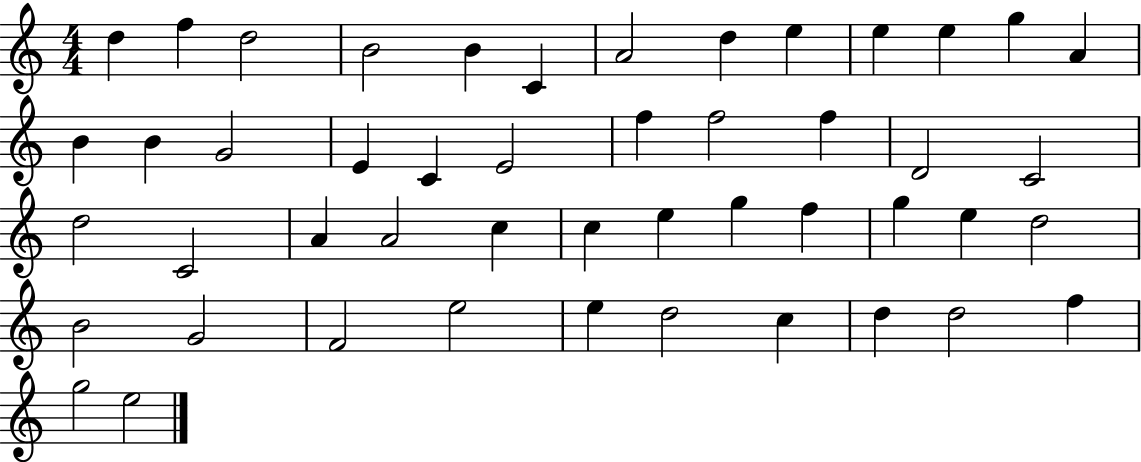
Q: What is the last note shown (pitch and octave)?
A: E5